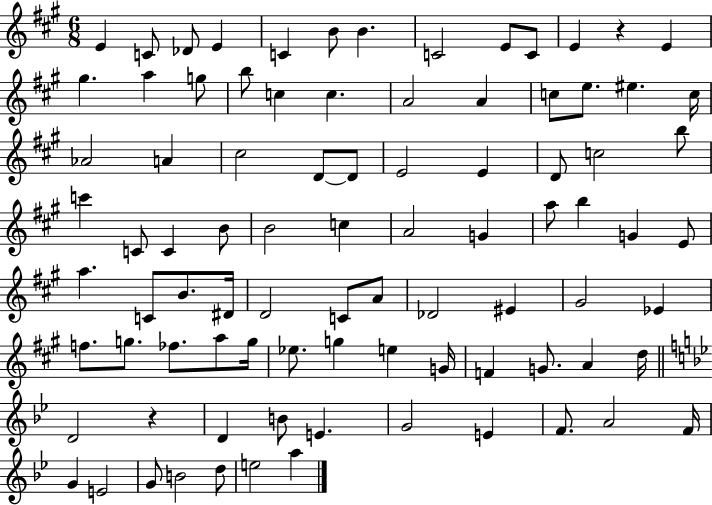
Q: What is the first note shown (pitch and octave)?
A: E4